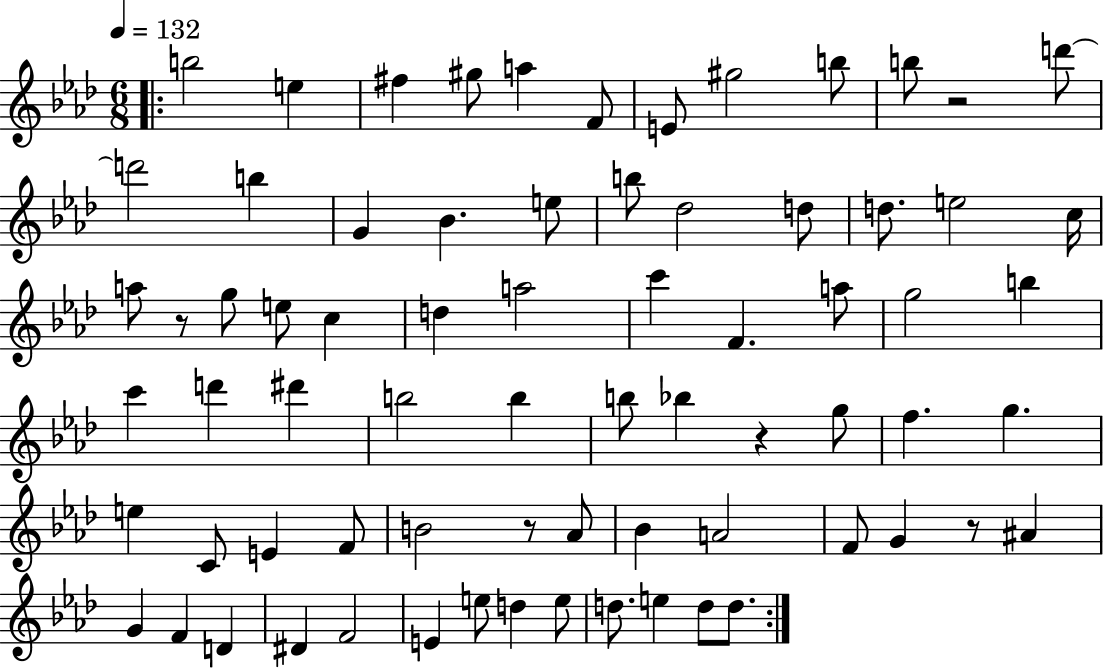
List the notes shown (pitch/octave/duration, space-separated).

B5/h E5/q F#5/q G#5/e A5/q F4/e E4/e G#5/h B5/e B5/e R/h D6/e D6/h B5/q G4/q Bb4/q. E5/e B5/e Db5/h D5/e D5/e. E5/h C5/s A5/e R/e G5/e E5/e C5/q D5/q A5/h C6/q F4/q. A5/e G5/h B5/q C6/q D6/q D#6/q B5/h B5/q B5/e Bb5/q R/q G5/e F5/q. G5/q. E5/q C4/e E4/q F4/e B4/h R/e Ab4/e Bb4/q A4/h F4/e G4/q R/e A#4/q G4/q F4/q D4/q D#4/q F4/h E4/q E5/e D5/q E5/e D5/e. E5/q D5/e D5/e.